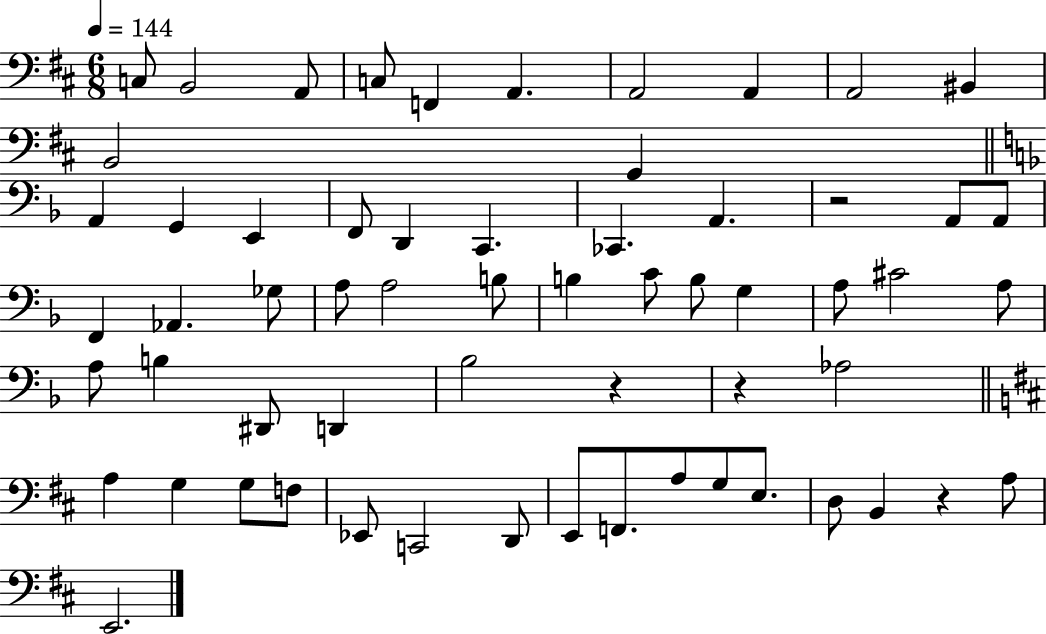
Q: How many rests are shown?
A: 4